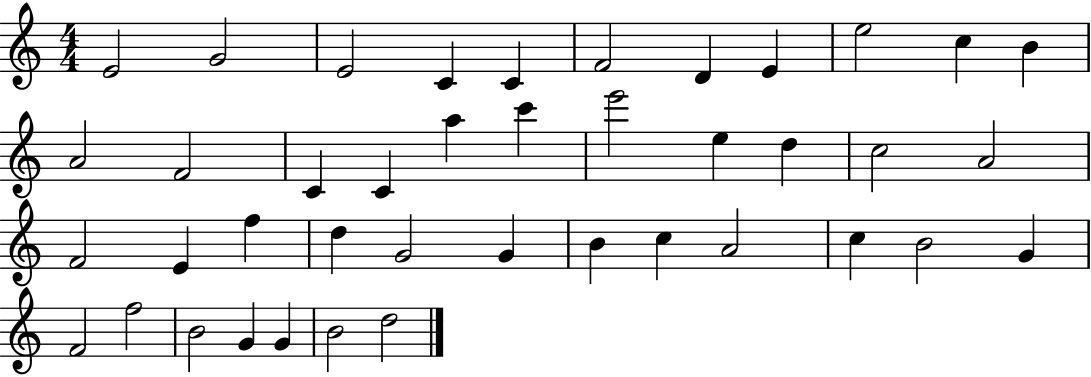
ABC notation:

X:1
T:
M:4/4
L:1/8
K:C
E4 G4 | E4 C2 C2 | F4 D2 E2 | e4 c2 B2 |
A4 F4 | C2 C2 a2 c'2 | e'4 e2 d2 | c4 A4 |
F4 E2 f2 | d2 G4 G2 | B2 c2 A4 | c2 B4 G2 |
F4 f4 | B4 G2 G2 | B4 d4 |]